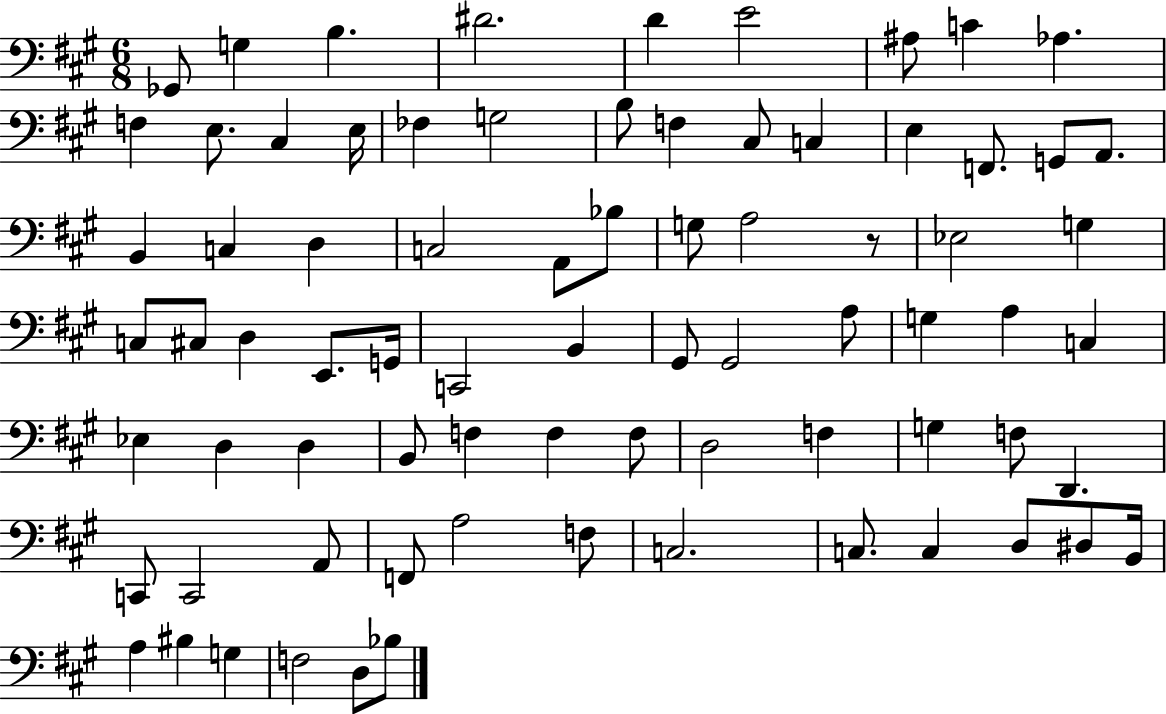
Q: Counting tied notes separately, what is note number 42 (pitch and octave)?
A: G#2